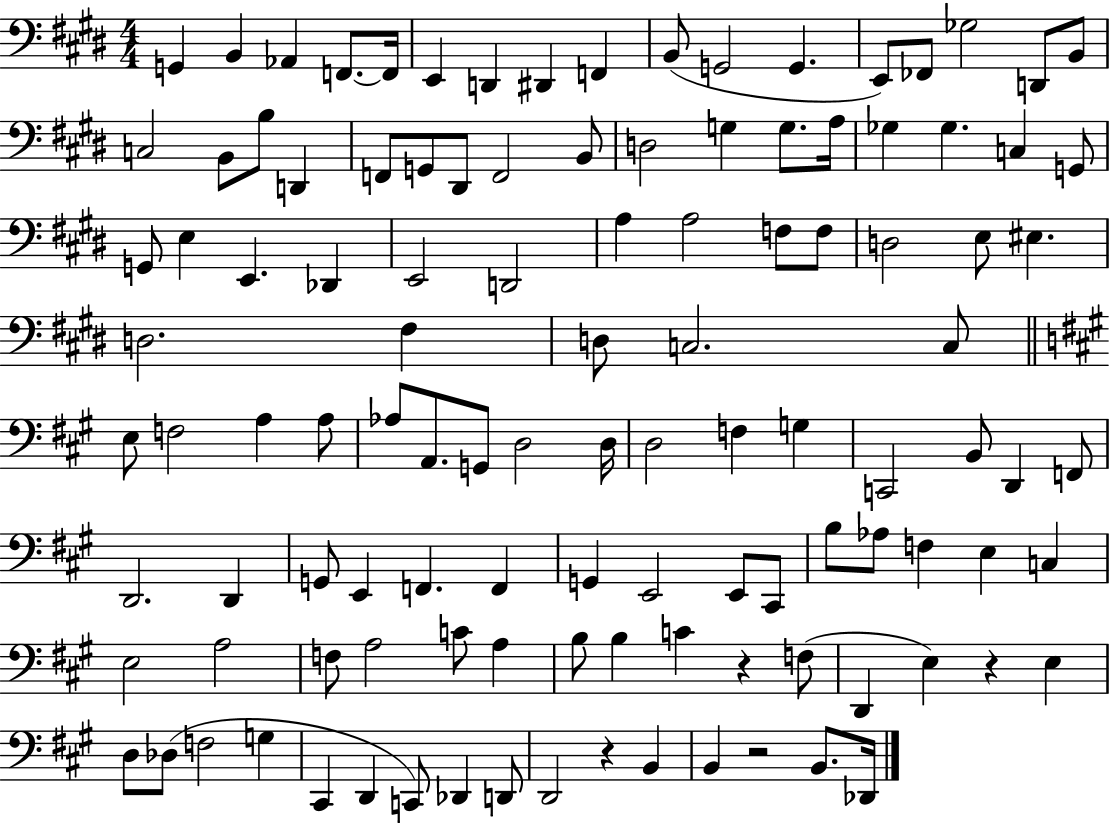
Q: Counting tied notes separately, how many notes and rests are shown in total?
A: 114